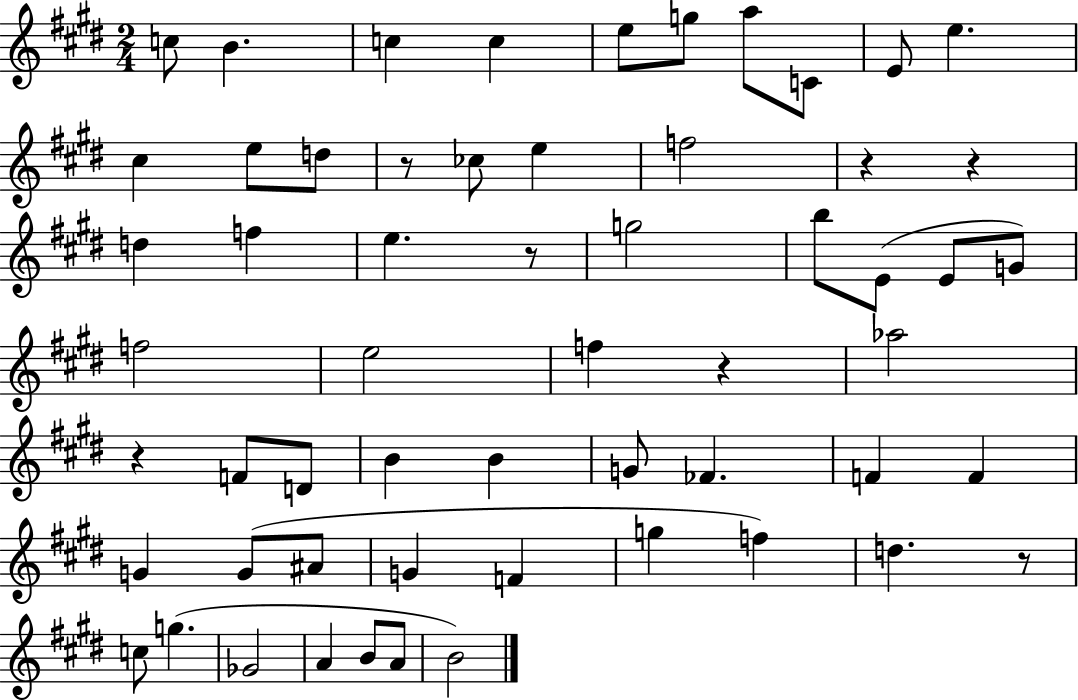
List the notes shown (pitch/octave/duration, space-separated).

C5/e B4/q. C5/q C5/q E5/e G5/e A5/e C4/e E4/e E5/q. C#5/q E5/e D5/e R/e Cb5/e E5/q F5/h R/q R/q D5/q F5/q E5/q. R/e G5/h B5/e E4/e E4/e G4/e F5/h E5/h F5/q R/q Ab5/h R/q F4/e D4/e B4/q B4/q G4/e Fb4/q. F4/q F4/q G4/q G4/e A#4/e G4/q F4/q G5/q F5/q D5/q. R/e C5/e G5/q. Gb4/h A4/q B4/e A4/e B4/h